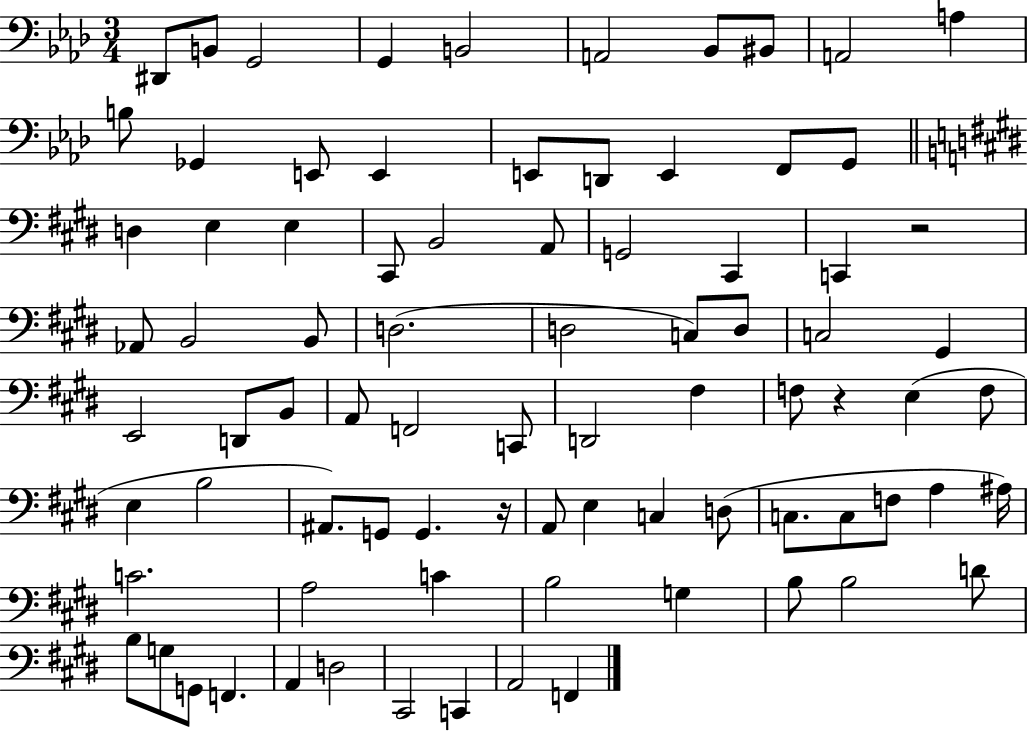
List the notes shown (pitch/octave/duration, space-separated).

D#2/e B2/e G2/h G2/q B2/h A2/h Bb2/e B#2/e A2/h A3/q B3/e Gb2/q E2/e E2/q E2/e D2/e E2/q F2/e G2/e D3/q E3/q E3/q C#2/e B2/h A2/e G2/h C#2/q C2/q R/h Ab2/e B2/h B2/e D3/h. D3/h C3/e D3/e C3/h G#2/q E2/h D2/e B2/e A2/e F2/h C2/e D2/h F#3/q F3/e R/q E3/q F3/e E3/q B3/h A#2/e. G2/e G2/q. R/s A2/e E3/q C3/q D3/e C3/e. C3/e F3/e A3/q A#3/s C4/h. A3/h C4/q B3/h G3/q B3/e B3/h D4/e B3/e G3/e G2/e F2/q. A2/q D3/h C#2/h C2/q A2/h F2/q